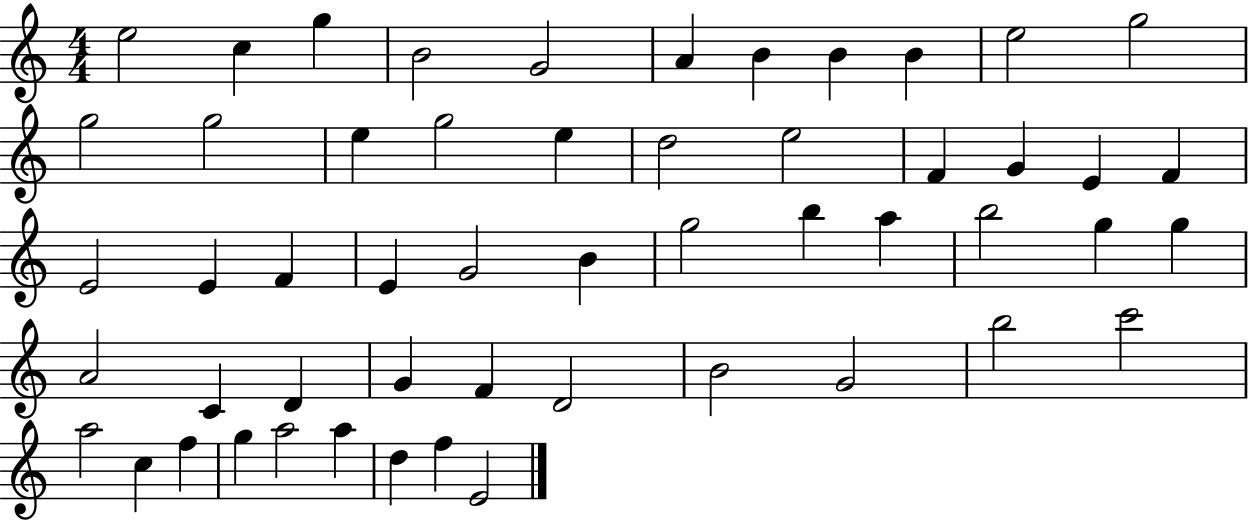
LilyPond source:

{
  \clef treble
  \numericTimeSignature
  \time 4/4
  \key c \major
  e''2 c''4 g''4 | b'2 g'2 | a'4 b'4 b'4 b'4 | e''2 g''2 | \break g''2 g''2 | e''4 g''2 e''4 | d''2 e''2 | f'4 g'4 e'4 f'4 | \break e'2 e'4 f'4 | e'4 g'2 b'4 | g''2 b''4 a''4 | b''2 g''4 g''4 | \break a'2 c'4 d'4 | g'4 f'4 d'2 | b'2 g'2 | b''2 c'''2 | \break a''2 c''4 f''4 | g''4 a''2 a''4 | d''4 f''4 e'2 | \bar "|."
}